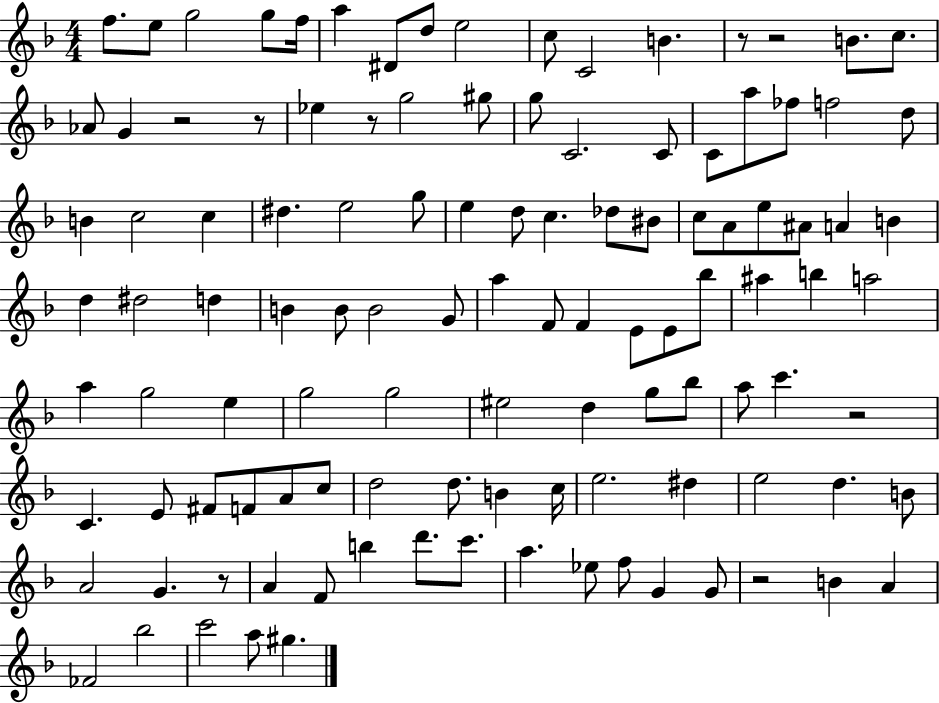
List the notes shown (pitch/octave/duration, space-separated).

F5/e. E5/e G5/h G5/e F5/s A5/q D#4/e D5/e E5/h C5/e C4/h B4/q. R/e R/h B4/e. C5/e. Ab4/e G4/q R/h R/e Eb5/q R/e G5/h G#5/e G5/e C4/h. C4/e C4/e A5/e Fb5/e F5/h D5/e B4/q C5/h C5/q D#5/q. E5/h G5/e E5/q D5/e C5/q. Db5/e B#4/e C5/e A4/e E5/e A#4/e A4/q B4/q D5/q D#5/h D5/q B4/q B4/e B4/h G4/e A5/q F4/e F4/q E4/e E4/e Bb5/e A#5/q B5/q A5/h A5/q G5/h E5/q G5/h G5/h E#5/h D5/q G5/e Bb5/e A5/e C6/q. R/h C4/q. E4/e F#4/e F4/e A4/e C5/e D5/h D5/e. B4/q C5/s E5/h. D#5/q E5/h D5/q. B4/e A4/h G4/q. R/e A4/q F4/e B5/q D6/e. C6/e. A5/q. Eb5/e F5/e G4/q G4/e R/h B4/q A4/q Fb4/h Bb5/h C6/h A5/e G#5/q.